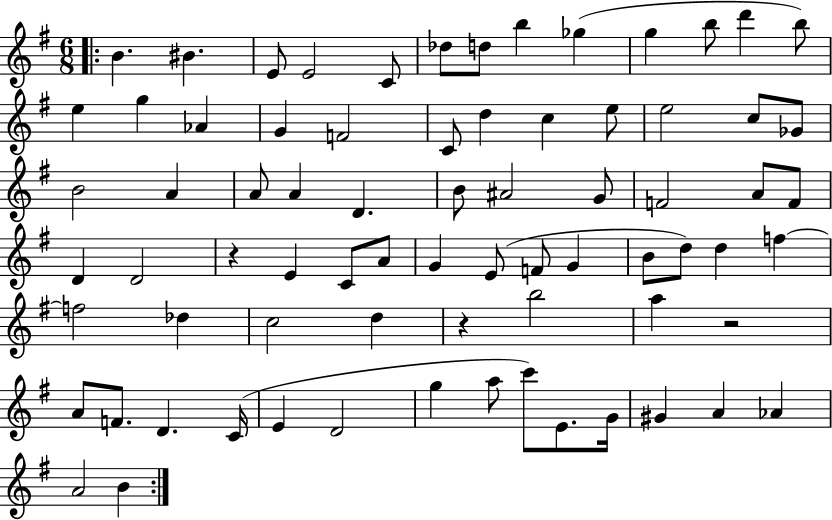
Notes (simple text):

B4/q. B#4/q. E4/e E4/h C4/e Db5/e D5/e B5/q Gb5/q G5/q B5/e D6/q B5/e E5/q G5/q Ab4/q G4/q F4/h C4/e D5/q C5/q E5/e E5/h C5/e Gb4/e B4/h A4/q A4/e A4/q D4/q. B4/e A#4/h G4/e F4/h A4/e F4/e D4/q D4/h R/q E4/q C4/e A4/e G4/q E4/e F4/e G4/q B4/e D5/e D5/q F5/q F5/h Db5/q C5/h D5/q R/q B5/h A5/q R/h A4/e F4/e. D4/q. C4/s E4/q D4/h G5/q A5/e C6/e E4/e. G4/s G#4/q A4/q Ab4/q A4/h B4/q